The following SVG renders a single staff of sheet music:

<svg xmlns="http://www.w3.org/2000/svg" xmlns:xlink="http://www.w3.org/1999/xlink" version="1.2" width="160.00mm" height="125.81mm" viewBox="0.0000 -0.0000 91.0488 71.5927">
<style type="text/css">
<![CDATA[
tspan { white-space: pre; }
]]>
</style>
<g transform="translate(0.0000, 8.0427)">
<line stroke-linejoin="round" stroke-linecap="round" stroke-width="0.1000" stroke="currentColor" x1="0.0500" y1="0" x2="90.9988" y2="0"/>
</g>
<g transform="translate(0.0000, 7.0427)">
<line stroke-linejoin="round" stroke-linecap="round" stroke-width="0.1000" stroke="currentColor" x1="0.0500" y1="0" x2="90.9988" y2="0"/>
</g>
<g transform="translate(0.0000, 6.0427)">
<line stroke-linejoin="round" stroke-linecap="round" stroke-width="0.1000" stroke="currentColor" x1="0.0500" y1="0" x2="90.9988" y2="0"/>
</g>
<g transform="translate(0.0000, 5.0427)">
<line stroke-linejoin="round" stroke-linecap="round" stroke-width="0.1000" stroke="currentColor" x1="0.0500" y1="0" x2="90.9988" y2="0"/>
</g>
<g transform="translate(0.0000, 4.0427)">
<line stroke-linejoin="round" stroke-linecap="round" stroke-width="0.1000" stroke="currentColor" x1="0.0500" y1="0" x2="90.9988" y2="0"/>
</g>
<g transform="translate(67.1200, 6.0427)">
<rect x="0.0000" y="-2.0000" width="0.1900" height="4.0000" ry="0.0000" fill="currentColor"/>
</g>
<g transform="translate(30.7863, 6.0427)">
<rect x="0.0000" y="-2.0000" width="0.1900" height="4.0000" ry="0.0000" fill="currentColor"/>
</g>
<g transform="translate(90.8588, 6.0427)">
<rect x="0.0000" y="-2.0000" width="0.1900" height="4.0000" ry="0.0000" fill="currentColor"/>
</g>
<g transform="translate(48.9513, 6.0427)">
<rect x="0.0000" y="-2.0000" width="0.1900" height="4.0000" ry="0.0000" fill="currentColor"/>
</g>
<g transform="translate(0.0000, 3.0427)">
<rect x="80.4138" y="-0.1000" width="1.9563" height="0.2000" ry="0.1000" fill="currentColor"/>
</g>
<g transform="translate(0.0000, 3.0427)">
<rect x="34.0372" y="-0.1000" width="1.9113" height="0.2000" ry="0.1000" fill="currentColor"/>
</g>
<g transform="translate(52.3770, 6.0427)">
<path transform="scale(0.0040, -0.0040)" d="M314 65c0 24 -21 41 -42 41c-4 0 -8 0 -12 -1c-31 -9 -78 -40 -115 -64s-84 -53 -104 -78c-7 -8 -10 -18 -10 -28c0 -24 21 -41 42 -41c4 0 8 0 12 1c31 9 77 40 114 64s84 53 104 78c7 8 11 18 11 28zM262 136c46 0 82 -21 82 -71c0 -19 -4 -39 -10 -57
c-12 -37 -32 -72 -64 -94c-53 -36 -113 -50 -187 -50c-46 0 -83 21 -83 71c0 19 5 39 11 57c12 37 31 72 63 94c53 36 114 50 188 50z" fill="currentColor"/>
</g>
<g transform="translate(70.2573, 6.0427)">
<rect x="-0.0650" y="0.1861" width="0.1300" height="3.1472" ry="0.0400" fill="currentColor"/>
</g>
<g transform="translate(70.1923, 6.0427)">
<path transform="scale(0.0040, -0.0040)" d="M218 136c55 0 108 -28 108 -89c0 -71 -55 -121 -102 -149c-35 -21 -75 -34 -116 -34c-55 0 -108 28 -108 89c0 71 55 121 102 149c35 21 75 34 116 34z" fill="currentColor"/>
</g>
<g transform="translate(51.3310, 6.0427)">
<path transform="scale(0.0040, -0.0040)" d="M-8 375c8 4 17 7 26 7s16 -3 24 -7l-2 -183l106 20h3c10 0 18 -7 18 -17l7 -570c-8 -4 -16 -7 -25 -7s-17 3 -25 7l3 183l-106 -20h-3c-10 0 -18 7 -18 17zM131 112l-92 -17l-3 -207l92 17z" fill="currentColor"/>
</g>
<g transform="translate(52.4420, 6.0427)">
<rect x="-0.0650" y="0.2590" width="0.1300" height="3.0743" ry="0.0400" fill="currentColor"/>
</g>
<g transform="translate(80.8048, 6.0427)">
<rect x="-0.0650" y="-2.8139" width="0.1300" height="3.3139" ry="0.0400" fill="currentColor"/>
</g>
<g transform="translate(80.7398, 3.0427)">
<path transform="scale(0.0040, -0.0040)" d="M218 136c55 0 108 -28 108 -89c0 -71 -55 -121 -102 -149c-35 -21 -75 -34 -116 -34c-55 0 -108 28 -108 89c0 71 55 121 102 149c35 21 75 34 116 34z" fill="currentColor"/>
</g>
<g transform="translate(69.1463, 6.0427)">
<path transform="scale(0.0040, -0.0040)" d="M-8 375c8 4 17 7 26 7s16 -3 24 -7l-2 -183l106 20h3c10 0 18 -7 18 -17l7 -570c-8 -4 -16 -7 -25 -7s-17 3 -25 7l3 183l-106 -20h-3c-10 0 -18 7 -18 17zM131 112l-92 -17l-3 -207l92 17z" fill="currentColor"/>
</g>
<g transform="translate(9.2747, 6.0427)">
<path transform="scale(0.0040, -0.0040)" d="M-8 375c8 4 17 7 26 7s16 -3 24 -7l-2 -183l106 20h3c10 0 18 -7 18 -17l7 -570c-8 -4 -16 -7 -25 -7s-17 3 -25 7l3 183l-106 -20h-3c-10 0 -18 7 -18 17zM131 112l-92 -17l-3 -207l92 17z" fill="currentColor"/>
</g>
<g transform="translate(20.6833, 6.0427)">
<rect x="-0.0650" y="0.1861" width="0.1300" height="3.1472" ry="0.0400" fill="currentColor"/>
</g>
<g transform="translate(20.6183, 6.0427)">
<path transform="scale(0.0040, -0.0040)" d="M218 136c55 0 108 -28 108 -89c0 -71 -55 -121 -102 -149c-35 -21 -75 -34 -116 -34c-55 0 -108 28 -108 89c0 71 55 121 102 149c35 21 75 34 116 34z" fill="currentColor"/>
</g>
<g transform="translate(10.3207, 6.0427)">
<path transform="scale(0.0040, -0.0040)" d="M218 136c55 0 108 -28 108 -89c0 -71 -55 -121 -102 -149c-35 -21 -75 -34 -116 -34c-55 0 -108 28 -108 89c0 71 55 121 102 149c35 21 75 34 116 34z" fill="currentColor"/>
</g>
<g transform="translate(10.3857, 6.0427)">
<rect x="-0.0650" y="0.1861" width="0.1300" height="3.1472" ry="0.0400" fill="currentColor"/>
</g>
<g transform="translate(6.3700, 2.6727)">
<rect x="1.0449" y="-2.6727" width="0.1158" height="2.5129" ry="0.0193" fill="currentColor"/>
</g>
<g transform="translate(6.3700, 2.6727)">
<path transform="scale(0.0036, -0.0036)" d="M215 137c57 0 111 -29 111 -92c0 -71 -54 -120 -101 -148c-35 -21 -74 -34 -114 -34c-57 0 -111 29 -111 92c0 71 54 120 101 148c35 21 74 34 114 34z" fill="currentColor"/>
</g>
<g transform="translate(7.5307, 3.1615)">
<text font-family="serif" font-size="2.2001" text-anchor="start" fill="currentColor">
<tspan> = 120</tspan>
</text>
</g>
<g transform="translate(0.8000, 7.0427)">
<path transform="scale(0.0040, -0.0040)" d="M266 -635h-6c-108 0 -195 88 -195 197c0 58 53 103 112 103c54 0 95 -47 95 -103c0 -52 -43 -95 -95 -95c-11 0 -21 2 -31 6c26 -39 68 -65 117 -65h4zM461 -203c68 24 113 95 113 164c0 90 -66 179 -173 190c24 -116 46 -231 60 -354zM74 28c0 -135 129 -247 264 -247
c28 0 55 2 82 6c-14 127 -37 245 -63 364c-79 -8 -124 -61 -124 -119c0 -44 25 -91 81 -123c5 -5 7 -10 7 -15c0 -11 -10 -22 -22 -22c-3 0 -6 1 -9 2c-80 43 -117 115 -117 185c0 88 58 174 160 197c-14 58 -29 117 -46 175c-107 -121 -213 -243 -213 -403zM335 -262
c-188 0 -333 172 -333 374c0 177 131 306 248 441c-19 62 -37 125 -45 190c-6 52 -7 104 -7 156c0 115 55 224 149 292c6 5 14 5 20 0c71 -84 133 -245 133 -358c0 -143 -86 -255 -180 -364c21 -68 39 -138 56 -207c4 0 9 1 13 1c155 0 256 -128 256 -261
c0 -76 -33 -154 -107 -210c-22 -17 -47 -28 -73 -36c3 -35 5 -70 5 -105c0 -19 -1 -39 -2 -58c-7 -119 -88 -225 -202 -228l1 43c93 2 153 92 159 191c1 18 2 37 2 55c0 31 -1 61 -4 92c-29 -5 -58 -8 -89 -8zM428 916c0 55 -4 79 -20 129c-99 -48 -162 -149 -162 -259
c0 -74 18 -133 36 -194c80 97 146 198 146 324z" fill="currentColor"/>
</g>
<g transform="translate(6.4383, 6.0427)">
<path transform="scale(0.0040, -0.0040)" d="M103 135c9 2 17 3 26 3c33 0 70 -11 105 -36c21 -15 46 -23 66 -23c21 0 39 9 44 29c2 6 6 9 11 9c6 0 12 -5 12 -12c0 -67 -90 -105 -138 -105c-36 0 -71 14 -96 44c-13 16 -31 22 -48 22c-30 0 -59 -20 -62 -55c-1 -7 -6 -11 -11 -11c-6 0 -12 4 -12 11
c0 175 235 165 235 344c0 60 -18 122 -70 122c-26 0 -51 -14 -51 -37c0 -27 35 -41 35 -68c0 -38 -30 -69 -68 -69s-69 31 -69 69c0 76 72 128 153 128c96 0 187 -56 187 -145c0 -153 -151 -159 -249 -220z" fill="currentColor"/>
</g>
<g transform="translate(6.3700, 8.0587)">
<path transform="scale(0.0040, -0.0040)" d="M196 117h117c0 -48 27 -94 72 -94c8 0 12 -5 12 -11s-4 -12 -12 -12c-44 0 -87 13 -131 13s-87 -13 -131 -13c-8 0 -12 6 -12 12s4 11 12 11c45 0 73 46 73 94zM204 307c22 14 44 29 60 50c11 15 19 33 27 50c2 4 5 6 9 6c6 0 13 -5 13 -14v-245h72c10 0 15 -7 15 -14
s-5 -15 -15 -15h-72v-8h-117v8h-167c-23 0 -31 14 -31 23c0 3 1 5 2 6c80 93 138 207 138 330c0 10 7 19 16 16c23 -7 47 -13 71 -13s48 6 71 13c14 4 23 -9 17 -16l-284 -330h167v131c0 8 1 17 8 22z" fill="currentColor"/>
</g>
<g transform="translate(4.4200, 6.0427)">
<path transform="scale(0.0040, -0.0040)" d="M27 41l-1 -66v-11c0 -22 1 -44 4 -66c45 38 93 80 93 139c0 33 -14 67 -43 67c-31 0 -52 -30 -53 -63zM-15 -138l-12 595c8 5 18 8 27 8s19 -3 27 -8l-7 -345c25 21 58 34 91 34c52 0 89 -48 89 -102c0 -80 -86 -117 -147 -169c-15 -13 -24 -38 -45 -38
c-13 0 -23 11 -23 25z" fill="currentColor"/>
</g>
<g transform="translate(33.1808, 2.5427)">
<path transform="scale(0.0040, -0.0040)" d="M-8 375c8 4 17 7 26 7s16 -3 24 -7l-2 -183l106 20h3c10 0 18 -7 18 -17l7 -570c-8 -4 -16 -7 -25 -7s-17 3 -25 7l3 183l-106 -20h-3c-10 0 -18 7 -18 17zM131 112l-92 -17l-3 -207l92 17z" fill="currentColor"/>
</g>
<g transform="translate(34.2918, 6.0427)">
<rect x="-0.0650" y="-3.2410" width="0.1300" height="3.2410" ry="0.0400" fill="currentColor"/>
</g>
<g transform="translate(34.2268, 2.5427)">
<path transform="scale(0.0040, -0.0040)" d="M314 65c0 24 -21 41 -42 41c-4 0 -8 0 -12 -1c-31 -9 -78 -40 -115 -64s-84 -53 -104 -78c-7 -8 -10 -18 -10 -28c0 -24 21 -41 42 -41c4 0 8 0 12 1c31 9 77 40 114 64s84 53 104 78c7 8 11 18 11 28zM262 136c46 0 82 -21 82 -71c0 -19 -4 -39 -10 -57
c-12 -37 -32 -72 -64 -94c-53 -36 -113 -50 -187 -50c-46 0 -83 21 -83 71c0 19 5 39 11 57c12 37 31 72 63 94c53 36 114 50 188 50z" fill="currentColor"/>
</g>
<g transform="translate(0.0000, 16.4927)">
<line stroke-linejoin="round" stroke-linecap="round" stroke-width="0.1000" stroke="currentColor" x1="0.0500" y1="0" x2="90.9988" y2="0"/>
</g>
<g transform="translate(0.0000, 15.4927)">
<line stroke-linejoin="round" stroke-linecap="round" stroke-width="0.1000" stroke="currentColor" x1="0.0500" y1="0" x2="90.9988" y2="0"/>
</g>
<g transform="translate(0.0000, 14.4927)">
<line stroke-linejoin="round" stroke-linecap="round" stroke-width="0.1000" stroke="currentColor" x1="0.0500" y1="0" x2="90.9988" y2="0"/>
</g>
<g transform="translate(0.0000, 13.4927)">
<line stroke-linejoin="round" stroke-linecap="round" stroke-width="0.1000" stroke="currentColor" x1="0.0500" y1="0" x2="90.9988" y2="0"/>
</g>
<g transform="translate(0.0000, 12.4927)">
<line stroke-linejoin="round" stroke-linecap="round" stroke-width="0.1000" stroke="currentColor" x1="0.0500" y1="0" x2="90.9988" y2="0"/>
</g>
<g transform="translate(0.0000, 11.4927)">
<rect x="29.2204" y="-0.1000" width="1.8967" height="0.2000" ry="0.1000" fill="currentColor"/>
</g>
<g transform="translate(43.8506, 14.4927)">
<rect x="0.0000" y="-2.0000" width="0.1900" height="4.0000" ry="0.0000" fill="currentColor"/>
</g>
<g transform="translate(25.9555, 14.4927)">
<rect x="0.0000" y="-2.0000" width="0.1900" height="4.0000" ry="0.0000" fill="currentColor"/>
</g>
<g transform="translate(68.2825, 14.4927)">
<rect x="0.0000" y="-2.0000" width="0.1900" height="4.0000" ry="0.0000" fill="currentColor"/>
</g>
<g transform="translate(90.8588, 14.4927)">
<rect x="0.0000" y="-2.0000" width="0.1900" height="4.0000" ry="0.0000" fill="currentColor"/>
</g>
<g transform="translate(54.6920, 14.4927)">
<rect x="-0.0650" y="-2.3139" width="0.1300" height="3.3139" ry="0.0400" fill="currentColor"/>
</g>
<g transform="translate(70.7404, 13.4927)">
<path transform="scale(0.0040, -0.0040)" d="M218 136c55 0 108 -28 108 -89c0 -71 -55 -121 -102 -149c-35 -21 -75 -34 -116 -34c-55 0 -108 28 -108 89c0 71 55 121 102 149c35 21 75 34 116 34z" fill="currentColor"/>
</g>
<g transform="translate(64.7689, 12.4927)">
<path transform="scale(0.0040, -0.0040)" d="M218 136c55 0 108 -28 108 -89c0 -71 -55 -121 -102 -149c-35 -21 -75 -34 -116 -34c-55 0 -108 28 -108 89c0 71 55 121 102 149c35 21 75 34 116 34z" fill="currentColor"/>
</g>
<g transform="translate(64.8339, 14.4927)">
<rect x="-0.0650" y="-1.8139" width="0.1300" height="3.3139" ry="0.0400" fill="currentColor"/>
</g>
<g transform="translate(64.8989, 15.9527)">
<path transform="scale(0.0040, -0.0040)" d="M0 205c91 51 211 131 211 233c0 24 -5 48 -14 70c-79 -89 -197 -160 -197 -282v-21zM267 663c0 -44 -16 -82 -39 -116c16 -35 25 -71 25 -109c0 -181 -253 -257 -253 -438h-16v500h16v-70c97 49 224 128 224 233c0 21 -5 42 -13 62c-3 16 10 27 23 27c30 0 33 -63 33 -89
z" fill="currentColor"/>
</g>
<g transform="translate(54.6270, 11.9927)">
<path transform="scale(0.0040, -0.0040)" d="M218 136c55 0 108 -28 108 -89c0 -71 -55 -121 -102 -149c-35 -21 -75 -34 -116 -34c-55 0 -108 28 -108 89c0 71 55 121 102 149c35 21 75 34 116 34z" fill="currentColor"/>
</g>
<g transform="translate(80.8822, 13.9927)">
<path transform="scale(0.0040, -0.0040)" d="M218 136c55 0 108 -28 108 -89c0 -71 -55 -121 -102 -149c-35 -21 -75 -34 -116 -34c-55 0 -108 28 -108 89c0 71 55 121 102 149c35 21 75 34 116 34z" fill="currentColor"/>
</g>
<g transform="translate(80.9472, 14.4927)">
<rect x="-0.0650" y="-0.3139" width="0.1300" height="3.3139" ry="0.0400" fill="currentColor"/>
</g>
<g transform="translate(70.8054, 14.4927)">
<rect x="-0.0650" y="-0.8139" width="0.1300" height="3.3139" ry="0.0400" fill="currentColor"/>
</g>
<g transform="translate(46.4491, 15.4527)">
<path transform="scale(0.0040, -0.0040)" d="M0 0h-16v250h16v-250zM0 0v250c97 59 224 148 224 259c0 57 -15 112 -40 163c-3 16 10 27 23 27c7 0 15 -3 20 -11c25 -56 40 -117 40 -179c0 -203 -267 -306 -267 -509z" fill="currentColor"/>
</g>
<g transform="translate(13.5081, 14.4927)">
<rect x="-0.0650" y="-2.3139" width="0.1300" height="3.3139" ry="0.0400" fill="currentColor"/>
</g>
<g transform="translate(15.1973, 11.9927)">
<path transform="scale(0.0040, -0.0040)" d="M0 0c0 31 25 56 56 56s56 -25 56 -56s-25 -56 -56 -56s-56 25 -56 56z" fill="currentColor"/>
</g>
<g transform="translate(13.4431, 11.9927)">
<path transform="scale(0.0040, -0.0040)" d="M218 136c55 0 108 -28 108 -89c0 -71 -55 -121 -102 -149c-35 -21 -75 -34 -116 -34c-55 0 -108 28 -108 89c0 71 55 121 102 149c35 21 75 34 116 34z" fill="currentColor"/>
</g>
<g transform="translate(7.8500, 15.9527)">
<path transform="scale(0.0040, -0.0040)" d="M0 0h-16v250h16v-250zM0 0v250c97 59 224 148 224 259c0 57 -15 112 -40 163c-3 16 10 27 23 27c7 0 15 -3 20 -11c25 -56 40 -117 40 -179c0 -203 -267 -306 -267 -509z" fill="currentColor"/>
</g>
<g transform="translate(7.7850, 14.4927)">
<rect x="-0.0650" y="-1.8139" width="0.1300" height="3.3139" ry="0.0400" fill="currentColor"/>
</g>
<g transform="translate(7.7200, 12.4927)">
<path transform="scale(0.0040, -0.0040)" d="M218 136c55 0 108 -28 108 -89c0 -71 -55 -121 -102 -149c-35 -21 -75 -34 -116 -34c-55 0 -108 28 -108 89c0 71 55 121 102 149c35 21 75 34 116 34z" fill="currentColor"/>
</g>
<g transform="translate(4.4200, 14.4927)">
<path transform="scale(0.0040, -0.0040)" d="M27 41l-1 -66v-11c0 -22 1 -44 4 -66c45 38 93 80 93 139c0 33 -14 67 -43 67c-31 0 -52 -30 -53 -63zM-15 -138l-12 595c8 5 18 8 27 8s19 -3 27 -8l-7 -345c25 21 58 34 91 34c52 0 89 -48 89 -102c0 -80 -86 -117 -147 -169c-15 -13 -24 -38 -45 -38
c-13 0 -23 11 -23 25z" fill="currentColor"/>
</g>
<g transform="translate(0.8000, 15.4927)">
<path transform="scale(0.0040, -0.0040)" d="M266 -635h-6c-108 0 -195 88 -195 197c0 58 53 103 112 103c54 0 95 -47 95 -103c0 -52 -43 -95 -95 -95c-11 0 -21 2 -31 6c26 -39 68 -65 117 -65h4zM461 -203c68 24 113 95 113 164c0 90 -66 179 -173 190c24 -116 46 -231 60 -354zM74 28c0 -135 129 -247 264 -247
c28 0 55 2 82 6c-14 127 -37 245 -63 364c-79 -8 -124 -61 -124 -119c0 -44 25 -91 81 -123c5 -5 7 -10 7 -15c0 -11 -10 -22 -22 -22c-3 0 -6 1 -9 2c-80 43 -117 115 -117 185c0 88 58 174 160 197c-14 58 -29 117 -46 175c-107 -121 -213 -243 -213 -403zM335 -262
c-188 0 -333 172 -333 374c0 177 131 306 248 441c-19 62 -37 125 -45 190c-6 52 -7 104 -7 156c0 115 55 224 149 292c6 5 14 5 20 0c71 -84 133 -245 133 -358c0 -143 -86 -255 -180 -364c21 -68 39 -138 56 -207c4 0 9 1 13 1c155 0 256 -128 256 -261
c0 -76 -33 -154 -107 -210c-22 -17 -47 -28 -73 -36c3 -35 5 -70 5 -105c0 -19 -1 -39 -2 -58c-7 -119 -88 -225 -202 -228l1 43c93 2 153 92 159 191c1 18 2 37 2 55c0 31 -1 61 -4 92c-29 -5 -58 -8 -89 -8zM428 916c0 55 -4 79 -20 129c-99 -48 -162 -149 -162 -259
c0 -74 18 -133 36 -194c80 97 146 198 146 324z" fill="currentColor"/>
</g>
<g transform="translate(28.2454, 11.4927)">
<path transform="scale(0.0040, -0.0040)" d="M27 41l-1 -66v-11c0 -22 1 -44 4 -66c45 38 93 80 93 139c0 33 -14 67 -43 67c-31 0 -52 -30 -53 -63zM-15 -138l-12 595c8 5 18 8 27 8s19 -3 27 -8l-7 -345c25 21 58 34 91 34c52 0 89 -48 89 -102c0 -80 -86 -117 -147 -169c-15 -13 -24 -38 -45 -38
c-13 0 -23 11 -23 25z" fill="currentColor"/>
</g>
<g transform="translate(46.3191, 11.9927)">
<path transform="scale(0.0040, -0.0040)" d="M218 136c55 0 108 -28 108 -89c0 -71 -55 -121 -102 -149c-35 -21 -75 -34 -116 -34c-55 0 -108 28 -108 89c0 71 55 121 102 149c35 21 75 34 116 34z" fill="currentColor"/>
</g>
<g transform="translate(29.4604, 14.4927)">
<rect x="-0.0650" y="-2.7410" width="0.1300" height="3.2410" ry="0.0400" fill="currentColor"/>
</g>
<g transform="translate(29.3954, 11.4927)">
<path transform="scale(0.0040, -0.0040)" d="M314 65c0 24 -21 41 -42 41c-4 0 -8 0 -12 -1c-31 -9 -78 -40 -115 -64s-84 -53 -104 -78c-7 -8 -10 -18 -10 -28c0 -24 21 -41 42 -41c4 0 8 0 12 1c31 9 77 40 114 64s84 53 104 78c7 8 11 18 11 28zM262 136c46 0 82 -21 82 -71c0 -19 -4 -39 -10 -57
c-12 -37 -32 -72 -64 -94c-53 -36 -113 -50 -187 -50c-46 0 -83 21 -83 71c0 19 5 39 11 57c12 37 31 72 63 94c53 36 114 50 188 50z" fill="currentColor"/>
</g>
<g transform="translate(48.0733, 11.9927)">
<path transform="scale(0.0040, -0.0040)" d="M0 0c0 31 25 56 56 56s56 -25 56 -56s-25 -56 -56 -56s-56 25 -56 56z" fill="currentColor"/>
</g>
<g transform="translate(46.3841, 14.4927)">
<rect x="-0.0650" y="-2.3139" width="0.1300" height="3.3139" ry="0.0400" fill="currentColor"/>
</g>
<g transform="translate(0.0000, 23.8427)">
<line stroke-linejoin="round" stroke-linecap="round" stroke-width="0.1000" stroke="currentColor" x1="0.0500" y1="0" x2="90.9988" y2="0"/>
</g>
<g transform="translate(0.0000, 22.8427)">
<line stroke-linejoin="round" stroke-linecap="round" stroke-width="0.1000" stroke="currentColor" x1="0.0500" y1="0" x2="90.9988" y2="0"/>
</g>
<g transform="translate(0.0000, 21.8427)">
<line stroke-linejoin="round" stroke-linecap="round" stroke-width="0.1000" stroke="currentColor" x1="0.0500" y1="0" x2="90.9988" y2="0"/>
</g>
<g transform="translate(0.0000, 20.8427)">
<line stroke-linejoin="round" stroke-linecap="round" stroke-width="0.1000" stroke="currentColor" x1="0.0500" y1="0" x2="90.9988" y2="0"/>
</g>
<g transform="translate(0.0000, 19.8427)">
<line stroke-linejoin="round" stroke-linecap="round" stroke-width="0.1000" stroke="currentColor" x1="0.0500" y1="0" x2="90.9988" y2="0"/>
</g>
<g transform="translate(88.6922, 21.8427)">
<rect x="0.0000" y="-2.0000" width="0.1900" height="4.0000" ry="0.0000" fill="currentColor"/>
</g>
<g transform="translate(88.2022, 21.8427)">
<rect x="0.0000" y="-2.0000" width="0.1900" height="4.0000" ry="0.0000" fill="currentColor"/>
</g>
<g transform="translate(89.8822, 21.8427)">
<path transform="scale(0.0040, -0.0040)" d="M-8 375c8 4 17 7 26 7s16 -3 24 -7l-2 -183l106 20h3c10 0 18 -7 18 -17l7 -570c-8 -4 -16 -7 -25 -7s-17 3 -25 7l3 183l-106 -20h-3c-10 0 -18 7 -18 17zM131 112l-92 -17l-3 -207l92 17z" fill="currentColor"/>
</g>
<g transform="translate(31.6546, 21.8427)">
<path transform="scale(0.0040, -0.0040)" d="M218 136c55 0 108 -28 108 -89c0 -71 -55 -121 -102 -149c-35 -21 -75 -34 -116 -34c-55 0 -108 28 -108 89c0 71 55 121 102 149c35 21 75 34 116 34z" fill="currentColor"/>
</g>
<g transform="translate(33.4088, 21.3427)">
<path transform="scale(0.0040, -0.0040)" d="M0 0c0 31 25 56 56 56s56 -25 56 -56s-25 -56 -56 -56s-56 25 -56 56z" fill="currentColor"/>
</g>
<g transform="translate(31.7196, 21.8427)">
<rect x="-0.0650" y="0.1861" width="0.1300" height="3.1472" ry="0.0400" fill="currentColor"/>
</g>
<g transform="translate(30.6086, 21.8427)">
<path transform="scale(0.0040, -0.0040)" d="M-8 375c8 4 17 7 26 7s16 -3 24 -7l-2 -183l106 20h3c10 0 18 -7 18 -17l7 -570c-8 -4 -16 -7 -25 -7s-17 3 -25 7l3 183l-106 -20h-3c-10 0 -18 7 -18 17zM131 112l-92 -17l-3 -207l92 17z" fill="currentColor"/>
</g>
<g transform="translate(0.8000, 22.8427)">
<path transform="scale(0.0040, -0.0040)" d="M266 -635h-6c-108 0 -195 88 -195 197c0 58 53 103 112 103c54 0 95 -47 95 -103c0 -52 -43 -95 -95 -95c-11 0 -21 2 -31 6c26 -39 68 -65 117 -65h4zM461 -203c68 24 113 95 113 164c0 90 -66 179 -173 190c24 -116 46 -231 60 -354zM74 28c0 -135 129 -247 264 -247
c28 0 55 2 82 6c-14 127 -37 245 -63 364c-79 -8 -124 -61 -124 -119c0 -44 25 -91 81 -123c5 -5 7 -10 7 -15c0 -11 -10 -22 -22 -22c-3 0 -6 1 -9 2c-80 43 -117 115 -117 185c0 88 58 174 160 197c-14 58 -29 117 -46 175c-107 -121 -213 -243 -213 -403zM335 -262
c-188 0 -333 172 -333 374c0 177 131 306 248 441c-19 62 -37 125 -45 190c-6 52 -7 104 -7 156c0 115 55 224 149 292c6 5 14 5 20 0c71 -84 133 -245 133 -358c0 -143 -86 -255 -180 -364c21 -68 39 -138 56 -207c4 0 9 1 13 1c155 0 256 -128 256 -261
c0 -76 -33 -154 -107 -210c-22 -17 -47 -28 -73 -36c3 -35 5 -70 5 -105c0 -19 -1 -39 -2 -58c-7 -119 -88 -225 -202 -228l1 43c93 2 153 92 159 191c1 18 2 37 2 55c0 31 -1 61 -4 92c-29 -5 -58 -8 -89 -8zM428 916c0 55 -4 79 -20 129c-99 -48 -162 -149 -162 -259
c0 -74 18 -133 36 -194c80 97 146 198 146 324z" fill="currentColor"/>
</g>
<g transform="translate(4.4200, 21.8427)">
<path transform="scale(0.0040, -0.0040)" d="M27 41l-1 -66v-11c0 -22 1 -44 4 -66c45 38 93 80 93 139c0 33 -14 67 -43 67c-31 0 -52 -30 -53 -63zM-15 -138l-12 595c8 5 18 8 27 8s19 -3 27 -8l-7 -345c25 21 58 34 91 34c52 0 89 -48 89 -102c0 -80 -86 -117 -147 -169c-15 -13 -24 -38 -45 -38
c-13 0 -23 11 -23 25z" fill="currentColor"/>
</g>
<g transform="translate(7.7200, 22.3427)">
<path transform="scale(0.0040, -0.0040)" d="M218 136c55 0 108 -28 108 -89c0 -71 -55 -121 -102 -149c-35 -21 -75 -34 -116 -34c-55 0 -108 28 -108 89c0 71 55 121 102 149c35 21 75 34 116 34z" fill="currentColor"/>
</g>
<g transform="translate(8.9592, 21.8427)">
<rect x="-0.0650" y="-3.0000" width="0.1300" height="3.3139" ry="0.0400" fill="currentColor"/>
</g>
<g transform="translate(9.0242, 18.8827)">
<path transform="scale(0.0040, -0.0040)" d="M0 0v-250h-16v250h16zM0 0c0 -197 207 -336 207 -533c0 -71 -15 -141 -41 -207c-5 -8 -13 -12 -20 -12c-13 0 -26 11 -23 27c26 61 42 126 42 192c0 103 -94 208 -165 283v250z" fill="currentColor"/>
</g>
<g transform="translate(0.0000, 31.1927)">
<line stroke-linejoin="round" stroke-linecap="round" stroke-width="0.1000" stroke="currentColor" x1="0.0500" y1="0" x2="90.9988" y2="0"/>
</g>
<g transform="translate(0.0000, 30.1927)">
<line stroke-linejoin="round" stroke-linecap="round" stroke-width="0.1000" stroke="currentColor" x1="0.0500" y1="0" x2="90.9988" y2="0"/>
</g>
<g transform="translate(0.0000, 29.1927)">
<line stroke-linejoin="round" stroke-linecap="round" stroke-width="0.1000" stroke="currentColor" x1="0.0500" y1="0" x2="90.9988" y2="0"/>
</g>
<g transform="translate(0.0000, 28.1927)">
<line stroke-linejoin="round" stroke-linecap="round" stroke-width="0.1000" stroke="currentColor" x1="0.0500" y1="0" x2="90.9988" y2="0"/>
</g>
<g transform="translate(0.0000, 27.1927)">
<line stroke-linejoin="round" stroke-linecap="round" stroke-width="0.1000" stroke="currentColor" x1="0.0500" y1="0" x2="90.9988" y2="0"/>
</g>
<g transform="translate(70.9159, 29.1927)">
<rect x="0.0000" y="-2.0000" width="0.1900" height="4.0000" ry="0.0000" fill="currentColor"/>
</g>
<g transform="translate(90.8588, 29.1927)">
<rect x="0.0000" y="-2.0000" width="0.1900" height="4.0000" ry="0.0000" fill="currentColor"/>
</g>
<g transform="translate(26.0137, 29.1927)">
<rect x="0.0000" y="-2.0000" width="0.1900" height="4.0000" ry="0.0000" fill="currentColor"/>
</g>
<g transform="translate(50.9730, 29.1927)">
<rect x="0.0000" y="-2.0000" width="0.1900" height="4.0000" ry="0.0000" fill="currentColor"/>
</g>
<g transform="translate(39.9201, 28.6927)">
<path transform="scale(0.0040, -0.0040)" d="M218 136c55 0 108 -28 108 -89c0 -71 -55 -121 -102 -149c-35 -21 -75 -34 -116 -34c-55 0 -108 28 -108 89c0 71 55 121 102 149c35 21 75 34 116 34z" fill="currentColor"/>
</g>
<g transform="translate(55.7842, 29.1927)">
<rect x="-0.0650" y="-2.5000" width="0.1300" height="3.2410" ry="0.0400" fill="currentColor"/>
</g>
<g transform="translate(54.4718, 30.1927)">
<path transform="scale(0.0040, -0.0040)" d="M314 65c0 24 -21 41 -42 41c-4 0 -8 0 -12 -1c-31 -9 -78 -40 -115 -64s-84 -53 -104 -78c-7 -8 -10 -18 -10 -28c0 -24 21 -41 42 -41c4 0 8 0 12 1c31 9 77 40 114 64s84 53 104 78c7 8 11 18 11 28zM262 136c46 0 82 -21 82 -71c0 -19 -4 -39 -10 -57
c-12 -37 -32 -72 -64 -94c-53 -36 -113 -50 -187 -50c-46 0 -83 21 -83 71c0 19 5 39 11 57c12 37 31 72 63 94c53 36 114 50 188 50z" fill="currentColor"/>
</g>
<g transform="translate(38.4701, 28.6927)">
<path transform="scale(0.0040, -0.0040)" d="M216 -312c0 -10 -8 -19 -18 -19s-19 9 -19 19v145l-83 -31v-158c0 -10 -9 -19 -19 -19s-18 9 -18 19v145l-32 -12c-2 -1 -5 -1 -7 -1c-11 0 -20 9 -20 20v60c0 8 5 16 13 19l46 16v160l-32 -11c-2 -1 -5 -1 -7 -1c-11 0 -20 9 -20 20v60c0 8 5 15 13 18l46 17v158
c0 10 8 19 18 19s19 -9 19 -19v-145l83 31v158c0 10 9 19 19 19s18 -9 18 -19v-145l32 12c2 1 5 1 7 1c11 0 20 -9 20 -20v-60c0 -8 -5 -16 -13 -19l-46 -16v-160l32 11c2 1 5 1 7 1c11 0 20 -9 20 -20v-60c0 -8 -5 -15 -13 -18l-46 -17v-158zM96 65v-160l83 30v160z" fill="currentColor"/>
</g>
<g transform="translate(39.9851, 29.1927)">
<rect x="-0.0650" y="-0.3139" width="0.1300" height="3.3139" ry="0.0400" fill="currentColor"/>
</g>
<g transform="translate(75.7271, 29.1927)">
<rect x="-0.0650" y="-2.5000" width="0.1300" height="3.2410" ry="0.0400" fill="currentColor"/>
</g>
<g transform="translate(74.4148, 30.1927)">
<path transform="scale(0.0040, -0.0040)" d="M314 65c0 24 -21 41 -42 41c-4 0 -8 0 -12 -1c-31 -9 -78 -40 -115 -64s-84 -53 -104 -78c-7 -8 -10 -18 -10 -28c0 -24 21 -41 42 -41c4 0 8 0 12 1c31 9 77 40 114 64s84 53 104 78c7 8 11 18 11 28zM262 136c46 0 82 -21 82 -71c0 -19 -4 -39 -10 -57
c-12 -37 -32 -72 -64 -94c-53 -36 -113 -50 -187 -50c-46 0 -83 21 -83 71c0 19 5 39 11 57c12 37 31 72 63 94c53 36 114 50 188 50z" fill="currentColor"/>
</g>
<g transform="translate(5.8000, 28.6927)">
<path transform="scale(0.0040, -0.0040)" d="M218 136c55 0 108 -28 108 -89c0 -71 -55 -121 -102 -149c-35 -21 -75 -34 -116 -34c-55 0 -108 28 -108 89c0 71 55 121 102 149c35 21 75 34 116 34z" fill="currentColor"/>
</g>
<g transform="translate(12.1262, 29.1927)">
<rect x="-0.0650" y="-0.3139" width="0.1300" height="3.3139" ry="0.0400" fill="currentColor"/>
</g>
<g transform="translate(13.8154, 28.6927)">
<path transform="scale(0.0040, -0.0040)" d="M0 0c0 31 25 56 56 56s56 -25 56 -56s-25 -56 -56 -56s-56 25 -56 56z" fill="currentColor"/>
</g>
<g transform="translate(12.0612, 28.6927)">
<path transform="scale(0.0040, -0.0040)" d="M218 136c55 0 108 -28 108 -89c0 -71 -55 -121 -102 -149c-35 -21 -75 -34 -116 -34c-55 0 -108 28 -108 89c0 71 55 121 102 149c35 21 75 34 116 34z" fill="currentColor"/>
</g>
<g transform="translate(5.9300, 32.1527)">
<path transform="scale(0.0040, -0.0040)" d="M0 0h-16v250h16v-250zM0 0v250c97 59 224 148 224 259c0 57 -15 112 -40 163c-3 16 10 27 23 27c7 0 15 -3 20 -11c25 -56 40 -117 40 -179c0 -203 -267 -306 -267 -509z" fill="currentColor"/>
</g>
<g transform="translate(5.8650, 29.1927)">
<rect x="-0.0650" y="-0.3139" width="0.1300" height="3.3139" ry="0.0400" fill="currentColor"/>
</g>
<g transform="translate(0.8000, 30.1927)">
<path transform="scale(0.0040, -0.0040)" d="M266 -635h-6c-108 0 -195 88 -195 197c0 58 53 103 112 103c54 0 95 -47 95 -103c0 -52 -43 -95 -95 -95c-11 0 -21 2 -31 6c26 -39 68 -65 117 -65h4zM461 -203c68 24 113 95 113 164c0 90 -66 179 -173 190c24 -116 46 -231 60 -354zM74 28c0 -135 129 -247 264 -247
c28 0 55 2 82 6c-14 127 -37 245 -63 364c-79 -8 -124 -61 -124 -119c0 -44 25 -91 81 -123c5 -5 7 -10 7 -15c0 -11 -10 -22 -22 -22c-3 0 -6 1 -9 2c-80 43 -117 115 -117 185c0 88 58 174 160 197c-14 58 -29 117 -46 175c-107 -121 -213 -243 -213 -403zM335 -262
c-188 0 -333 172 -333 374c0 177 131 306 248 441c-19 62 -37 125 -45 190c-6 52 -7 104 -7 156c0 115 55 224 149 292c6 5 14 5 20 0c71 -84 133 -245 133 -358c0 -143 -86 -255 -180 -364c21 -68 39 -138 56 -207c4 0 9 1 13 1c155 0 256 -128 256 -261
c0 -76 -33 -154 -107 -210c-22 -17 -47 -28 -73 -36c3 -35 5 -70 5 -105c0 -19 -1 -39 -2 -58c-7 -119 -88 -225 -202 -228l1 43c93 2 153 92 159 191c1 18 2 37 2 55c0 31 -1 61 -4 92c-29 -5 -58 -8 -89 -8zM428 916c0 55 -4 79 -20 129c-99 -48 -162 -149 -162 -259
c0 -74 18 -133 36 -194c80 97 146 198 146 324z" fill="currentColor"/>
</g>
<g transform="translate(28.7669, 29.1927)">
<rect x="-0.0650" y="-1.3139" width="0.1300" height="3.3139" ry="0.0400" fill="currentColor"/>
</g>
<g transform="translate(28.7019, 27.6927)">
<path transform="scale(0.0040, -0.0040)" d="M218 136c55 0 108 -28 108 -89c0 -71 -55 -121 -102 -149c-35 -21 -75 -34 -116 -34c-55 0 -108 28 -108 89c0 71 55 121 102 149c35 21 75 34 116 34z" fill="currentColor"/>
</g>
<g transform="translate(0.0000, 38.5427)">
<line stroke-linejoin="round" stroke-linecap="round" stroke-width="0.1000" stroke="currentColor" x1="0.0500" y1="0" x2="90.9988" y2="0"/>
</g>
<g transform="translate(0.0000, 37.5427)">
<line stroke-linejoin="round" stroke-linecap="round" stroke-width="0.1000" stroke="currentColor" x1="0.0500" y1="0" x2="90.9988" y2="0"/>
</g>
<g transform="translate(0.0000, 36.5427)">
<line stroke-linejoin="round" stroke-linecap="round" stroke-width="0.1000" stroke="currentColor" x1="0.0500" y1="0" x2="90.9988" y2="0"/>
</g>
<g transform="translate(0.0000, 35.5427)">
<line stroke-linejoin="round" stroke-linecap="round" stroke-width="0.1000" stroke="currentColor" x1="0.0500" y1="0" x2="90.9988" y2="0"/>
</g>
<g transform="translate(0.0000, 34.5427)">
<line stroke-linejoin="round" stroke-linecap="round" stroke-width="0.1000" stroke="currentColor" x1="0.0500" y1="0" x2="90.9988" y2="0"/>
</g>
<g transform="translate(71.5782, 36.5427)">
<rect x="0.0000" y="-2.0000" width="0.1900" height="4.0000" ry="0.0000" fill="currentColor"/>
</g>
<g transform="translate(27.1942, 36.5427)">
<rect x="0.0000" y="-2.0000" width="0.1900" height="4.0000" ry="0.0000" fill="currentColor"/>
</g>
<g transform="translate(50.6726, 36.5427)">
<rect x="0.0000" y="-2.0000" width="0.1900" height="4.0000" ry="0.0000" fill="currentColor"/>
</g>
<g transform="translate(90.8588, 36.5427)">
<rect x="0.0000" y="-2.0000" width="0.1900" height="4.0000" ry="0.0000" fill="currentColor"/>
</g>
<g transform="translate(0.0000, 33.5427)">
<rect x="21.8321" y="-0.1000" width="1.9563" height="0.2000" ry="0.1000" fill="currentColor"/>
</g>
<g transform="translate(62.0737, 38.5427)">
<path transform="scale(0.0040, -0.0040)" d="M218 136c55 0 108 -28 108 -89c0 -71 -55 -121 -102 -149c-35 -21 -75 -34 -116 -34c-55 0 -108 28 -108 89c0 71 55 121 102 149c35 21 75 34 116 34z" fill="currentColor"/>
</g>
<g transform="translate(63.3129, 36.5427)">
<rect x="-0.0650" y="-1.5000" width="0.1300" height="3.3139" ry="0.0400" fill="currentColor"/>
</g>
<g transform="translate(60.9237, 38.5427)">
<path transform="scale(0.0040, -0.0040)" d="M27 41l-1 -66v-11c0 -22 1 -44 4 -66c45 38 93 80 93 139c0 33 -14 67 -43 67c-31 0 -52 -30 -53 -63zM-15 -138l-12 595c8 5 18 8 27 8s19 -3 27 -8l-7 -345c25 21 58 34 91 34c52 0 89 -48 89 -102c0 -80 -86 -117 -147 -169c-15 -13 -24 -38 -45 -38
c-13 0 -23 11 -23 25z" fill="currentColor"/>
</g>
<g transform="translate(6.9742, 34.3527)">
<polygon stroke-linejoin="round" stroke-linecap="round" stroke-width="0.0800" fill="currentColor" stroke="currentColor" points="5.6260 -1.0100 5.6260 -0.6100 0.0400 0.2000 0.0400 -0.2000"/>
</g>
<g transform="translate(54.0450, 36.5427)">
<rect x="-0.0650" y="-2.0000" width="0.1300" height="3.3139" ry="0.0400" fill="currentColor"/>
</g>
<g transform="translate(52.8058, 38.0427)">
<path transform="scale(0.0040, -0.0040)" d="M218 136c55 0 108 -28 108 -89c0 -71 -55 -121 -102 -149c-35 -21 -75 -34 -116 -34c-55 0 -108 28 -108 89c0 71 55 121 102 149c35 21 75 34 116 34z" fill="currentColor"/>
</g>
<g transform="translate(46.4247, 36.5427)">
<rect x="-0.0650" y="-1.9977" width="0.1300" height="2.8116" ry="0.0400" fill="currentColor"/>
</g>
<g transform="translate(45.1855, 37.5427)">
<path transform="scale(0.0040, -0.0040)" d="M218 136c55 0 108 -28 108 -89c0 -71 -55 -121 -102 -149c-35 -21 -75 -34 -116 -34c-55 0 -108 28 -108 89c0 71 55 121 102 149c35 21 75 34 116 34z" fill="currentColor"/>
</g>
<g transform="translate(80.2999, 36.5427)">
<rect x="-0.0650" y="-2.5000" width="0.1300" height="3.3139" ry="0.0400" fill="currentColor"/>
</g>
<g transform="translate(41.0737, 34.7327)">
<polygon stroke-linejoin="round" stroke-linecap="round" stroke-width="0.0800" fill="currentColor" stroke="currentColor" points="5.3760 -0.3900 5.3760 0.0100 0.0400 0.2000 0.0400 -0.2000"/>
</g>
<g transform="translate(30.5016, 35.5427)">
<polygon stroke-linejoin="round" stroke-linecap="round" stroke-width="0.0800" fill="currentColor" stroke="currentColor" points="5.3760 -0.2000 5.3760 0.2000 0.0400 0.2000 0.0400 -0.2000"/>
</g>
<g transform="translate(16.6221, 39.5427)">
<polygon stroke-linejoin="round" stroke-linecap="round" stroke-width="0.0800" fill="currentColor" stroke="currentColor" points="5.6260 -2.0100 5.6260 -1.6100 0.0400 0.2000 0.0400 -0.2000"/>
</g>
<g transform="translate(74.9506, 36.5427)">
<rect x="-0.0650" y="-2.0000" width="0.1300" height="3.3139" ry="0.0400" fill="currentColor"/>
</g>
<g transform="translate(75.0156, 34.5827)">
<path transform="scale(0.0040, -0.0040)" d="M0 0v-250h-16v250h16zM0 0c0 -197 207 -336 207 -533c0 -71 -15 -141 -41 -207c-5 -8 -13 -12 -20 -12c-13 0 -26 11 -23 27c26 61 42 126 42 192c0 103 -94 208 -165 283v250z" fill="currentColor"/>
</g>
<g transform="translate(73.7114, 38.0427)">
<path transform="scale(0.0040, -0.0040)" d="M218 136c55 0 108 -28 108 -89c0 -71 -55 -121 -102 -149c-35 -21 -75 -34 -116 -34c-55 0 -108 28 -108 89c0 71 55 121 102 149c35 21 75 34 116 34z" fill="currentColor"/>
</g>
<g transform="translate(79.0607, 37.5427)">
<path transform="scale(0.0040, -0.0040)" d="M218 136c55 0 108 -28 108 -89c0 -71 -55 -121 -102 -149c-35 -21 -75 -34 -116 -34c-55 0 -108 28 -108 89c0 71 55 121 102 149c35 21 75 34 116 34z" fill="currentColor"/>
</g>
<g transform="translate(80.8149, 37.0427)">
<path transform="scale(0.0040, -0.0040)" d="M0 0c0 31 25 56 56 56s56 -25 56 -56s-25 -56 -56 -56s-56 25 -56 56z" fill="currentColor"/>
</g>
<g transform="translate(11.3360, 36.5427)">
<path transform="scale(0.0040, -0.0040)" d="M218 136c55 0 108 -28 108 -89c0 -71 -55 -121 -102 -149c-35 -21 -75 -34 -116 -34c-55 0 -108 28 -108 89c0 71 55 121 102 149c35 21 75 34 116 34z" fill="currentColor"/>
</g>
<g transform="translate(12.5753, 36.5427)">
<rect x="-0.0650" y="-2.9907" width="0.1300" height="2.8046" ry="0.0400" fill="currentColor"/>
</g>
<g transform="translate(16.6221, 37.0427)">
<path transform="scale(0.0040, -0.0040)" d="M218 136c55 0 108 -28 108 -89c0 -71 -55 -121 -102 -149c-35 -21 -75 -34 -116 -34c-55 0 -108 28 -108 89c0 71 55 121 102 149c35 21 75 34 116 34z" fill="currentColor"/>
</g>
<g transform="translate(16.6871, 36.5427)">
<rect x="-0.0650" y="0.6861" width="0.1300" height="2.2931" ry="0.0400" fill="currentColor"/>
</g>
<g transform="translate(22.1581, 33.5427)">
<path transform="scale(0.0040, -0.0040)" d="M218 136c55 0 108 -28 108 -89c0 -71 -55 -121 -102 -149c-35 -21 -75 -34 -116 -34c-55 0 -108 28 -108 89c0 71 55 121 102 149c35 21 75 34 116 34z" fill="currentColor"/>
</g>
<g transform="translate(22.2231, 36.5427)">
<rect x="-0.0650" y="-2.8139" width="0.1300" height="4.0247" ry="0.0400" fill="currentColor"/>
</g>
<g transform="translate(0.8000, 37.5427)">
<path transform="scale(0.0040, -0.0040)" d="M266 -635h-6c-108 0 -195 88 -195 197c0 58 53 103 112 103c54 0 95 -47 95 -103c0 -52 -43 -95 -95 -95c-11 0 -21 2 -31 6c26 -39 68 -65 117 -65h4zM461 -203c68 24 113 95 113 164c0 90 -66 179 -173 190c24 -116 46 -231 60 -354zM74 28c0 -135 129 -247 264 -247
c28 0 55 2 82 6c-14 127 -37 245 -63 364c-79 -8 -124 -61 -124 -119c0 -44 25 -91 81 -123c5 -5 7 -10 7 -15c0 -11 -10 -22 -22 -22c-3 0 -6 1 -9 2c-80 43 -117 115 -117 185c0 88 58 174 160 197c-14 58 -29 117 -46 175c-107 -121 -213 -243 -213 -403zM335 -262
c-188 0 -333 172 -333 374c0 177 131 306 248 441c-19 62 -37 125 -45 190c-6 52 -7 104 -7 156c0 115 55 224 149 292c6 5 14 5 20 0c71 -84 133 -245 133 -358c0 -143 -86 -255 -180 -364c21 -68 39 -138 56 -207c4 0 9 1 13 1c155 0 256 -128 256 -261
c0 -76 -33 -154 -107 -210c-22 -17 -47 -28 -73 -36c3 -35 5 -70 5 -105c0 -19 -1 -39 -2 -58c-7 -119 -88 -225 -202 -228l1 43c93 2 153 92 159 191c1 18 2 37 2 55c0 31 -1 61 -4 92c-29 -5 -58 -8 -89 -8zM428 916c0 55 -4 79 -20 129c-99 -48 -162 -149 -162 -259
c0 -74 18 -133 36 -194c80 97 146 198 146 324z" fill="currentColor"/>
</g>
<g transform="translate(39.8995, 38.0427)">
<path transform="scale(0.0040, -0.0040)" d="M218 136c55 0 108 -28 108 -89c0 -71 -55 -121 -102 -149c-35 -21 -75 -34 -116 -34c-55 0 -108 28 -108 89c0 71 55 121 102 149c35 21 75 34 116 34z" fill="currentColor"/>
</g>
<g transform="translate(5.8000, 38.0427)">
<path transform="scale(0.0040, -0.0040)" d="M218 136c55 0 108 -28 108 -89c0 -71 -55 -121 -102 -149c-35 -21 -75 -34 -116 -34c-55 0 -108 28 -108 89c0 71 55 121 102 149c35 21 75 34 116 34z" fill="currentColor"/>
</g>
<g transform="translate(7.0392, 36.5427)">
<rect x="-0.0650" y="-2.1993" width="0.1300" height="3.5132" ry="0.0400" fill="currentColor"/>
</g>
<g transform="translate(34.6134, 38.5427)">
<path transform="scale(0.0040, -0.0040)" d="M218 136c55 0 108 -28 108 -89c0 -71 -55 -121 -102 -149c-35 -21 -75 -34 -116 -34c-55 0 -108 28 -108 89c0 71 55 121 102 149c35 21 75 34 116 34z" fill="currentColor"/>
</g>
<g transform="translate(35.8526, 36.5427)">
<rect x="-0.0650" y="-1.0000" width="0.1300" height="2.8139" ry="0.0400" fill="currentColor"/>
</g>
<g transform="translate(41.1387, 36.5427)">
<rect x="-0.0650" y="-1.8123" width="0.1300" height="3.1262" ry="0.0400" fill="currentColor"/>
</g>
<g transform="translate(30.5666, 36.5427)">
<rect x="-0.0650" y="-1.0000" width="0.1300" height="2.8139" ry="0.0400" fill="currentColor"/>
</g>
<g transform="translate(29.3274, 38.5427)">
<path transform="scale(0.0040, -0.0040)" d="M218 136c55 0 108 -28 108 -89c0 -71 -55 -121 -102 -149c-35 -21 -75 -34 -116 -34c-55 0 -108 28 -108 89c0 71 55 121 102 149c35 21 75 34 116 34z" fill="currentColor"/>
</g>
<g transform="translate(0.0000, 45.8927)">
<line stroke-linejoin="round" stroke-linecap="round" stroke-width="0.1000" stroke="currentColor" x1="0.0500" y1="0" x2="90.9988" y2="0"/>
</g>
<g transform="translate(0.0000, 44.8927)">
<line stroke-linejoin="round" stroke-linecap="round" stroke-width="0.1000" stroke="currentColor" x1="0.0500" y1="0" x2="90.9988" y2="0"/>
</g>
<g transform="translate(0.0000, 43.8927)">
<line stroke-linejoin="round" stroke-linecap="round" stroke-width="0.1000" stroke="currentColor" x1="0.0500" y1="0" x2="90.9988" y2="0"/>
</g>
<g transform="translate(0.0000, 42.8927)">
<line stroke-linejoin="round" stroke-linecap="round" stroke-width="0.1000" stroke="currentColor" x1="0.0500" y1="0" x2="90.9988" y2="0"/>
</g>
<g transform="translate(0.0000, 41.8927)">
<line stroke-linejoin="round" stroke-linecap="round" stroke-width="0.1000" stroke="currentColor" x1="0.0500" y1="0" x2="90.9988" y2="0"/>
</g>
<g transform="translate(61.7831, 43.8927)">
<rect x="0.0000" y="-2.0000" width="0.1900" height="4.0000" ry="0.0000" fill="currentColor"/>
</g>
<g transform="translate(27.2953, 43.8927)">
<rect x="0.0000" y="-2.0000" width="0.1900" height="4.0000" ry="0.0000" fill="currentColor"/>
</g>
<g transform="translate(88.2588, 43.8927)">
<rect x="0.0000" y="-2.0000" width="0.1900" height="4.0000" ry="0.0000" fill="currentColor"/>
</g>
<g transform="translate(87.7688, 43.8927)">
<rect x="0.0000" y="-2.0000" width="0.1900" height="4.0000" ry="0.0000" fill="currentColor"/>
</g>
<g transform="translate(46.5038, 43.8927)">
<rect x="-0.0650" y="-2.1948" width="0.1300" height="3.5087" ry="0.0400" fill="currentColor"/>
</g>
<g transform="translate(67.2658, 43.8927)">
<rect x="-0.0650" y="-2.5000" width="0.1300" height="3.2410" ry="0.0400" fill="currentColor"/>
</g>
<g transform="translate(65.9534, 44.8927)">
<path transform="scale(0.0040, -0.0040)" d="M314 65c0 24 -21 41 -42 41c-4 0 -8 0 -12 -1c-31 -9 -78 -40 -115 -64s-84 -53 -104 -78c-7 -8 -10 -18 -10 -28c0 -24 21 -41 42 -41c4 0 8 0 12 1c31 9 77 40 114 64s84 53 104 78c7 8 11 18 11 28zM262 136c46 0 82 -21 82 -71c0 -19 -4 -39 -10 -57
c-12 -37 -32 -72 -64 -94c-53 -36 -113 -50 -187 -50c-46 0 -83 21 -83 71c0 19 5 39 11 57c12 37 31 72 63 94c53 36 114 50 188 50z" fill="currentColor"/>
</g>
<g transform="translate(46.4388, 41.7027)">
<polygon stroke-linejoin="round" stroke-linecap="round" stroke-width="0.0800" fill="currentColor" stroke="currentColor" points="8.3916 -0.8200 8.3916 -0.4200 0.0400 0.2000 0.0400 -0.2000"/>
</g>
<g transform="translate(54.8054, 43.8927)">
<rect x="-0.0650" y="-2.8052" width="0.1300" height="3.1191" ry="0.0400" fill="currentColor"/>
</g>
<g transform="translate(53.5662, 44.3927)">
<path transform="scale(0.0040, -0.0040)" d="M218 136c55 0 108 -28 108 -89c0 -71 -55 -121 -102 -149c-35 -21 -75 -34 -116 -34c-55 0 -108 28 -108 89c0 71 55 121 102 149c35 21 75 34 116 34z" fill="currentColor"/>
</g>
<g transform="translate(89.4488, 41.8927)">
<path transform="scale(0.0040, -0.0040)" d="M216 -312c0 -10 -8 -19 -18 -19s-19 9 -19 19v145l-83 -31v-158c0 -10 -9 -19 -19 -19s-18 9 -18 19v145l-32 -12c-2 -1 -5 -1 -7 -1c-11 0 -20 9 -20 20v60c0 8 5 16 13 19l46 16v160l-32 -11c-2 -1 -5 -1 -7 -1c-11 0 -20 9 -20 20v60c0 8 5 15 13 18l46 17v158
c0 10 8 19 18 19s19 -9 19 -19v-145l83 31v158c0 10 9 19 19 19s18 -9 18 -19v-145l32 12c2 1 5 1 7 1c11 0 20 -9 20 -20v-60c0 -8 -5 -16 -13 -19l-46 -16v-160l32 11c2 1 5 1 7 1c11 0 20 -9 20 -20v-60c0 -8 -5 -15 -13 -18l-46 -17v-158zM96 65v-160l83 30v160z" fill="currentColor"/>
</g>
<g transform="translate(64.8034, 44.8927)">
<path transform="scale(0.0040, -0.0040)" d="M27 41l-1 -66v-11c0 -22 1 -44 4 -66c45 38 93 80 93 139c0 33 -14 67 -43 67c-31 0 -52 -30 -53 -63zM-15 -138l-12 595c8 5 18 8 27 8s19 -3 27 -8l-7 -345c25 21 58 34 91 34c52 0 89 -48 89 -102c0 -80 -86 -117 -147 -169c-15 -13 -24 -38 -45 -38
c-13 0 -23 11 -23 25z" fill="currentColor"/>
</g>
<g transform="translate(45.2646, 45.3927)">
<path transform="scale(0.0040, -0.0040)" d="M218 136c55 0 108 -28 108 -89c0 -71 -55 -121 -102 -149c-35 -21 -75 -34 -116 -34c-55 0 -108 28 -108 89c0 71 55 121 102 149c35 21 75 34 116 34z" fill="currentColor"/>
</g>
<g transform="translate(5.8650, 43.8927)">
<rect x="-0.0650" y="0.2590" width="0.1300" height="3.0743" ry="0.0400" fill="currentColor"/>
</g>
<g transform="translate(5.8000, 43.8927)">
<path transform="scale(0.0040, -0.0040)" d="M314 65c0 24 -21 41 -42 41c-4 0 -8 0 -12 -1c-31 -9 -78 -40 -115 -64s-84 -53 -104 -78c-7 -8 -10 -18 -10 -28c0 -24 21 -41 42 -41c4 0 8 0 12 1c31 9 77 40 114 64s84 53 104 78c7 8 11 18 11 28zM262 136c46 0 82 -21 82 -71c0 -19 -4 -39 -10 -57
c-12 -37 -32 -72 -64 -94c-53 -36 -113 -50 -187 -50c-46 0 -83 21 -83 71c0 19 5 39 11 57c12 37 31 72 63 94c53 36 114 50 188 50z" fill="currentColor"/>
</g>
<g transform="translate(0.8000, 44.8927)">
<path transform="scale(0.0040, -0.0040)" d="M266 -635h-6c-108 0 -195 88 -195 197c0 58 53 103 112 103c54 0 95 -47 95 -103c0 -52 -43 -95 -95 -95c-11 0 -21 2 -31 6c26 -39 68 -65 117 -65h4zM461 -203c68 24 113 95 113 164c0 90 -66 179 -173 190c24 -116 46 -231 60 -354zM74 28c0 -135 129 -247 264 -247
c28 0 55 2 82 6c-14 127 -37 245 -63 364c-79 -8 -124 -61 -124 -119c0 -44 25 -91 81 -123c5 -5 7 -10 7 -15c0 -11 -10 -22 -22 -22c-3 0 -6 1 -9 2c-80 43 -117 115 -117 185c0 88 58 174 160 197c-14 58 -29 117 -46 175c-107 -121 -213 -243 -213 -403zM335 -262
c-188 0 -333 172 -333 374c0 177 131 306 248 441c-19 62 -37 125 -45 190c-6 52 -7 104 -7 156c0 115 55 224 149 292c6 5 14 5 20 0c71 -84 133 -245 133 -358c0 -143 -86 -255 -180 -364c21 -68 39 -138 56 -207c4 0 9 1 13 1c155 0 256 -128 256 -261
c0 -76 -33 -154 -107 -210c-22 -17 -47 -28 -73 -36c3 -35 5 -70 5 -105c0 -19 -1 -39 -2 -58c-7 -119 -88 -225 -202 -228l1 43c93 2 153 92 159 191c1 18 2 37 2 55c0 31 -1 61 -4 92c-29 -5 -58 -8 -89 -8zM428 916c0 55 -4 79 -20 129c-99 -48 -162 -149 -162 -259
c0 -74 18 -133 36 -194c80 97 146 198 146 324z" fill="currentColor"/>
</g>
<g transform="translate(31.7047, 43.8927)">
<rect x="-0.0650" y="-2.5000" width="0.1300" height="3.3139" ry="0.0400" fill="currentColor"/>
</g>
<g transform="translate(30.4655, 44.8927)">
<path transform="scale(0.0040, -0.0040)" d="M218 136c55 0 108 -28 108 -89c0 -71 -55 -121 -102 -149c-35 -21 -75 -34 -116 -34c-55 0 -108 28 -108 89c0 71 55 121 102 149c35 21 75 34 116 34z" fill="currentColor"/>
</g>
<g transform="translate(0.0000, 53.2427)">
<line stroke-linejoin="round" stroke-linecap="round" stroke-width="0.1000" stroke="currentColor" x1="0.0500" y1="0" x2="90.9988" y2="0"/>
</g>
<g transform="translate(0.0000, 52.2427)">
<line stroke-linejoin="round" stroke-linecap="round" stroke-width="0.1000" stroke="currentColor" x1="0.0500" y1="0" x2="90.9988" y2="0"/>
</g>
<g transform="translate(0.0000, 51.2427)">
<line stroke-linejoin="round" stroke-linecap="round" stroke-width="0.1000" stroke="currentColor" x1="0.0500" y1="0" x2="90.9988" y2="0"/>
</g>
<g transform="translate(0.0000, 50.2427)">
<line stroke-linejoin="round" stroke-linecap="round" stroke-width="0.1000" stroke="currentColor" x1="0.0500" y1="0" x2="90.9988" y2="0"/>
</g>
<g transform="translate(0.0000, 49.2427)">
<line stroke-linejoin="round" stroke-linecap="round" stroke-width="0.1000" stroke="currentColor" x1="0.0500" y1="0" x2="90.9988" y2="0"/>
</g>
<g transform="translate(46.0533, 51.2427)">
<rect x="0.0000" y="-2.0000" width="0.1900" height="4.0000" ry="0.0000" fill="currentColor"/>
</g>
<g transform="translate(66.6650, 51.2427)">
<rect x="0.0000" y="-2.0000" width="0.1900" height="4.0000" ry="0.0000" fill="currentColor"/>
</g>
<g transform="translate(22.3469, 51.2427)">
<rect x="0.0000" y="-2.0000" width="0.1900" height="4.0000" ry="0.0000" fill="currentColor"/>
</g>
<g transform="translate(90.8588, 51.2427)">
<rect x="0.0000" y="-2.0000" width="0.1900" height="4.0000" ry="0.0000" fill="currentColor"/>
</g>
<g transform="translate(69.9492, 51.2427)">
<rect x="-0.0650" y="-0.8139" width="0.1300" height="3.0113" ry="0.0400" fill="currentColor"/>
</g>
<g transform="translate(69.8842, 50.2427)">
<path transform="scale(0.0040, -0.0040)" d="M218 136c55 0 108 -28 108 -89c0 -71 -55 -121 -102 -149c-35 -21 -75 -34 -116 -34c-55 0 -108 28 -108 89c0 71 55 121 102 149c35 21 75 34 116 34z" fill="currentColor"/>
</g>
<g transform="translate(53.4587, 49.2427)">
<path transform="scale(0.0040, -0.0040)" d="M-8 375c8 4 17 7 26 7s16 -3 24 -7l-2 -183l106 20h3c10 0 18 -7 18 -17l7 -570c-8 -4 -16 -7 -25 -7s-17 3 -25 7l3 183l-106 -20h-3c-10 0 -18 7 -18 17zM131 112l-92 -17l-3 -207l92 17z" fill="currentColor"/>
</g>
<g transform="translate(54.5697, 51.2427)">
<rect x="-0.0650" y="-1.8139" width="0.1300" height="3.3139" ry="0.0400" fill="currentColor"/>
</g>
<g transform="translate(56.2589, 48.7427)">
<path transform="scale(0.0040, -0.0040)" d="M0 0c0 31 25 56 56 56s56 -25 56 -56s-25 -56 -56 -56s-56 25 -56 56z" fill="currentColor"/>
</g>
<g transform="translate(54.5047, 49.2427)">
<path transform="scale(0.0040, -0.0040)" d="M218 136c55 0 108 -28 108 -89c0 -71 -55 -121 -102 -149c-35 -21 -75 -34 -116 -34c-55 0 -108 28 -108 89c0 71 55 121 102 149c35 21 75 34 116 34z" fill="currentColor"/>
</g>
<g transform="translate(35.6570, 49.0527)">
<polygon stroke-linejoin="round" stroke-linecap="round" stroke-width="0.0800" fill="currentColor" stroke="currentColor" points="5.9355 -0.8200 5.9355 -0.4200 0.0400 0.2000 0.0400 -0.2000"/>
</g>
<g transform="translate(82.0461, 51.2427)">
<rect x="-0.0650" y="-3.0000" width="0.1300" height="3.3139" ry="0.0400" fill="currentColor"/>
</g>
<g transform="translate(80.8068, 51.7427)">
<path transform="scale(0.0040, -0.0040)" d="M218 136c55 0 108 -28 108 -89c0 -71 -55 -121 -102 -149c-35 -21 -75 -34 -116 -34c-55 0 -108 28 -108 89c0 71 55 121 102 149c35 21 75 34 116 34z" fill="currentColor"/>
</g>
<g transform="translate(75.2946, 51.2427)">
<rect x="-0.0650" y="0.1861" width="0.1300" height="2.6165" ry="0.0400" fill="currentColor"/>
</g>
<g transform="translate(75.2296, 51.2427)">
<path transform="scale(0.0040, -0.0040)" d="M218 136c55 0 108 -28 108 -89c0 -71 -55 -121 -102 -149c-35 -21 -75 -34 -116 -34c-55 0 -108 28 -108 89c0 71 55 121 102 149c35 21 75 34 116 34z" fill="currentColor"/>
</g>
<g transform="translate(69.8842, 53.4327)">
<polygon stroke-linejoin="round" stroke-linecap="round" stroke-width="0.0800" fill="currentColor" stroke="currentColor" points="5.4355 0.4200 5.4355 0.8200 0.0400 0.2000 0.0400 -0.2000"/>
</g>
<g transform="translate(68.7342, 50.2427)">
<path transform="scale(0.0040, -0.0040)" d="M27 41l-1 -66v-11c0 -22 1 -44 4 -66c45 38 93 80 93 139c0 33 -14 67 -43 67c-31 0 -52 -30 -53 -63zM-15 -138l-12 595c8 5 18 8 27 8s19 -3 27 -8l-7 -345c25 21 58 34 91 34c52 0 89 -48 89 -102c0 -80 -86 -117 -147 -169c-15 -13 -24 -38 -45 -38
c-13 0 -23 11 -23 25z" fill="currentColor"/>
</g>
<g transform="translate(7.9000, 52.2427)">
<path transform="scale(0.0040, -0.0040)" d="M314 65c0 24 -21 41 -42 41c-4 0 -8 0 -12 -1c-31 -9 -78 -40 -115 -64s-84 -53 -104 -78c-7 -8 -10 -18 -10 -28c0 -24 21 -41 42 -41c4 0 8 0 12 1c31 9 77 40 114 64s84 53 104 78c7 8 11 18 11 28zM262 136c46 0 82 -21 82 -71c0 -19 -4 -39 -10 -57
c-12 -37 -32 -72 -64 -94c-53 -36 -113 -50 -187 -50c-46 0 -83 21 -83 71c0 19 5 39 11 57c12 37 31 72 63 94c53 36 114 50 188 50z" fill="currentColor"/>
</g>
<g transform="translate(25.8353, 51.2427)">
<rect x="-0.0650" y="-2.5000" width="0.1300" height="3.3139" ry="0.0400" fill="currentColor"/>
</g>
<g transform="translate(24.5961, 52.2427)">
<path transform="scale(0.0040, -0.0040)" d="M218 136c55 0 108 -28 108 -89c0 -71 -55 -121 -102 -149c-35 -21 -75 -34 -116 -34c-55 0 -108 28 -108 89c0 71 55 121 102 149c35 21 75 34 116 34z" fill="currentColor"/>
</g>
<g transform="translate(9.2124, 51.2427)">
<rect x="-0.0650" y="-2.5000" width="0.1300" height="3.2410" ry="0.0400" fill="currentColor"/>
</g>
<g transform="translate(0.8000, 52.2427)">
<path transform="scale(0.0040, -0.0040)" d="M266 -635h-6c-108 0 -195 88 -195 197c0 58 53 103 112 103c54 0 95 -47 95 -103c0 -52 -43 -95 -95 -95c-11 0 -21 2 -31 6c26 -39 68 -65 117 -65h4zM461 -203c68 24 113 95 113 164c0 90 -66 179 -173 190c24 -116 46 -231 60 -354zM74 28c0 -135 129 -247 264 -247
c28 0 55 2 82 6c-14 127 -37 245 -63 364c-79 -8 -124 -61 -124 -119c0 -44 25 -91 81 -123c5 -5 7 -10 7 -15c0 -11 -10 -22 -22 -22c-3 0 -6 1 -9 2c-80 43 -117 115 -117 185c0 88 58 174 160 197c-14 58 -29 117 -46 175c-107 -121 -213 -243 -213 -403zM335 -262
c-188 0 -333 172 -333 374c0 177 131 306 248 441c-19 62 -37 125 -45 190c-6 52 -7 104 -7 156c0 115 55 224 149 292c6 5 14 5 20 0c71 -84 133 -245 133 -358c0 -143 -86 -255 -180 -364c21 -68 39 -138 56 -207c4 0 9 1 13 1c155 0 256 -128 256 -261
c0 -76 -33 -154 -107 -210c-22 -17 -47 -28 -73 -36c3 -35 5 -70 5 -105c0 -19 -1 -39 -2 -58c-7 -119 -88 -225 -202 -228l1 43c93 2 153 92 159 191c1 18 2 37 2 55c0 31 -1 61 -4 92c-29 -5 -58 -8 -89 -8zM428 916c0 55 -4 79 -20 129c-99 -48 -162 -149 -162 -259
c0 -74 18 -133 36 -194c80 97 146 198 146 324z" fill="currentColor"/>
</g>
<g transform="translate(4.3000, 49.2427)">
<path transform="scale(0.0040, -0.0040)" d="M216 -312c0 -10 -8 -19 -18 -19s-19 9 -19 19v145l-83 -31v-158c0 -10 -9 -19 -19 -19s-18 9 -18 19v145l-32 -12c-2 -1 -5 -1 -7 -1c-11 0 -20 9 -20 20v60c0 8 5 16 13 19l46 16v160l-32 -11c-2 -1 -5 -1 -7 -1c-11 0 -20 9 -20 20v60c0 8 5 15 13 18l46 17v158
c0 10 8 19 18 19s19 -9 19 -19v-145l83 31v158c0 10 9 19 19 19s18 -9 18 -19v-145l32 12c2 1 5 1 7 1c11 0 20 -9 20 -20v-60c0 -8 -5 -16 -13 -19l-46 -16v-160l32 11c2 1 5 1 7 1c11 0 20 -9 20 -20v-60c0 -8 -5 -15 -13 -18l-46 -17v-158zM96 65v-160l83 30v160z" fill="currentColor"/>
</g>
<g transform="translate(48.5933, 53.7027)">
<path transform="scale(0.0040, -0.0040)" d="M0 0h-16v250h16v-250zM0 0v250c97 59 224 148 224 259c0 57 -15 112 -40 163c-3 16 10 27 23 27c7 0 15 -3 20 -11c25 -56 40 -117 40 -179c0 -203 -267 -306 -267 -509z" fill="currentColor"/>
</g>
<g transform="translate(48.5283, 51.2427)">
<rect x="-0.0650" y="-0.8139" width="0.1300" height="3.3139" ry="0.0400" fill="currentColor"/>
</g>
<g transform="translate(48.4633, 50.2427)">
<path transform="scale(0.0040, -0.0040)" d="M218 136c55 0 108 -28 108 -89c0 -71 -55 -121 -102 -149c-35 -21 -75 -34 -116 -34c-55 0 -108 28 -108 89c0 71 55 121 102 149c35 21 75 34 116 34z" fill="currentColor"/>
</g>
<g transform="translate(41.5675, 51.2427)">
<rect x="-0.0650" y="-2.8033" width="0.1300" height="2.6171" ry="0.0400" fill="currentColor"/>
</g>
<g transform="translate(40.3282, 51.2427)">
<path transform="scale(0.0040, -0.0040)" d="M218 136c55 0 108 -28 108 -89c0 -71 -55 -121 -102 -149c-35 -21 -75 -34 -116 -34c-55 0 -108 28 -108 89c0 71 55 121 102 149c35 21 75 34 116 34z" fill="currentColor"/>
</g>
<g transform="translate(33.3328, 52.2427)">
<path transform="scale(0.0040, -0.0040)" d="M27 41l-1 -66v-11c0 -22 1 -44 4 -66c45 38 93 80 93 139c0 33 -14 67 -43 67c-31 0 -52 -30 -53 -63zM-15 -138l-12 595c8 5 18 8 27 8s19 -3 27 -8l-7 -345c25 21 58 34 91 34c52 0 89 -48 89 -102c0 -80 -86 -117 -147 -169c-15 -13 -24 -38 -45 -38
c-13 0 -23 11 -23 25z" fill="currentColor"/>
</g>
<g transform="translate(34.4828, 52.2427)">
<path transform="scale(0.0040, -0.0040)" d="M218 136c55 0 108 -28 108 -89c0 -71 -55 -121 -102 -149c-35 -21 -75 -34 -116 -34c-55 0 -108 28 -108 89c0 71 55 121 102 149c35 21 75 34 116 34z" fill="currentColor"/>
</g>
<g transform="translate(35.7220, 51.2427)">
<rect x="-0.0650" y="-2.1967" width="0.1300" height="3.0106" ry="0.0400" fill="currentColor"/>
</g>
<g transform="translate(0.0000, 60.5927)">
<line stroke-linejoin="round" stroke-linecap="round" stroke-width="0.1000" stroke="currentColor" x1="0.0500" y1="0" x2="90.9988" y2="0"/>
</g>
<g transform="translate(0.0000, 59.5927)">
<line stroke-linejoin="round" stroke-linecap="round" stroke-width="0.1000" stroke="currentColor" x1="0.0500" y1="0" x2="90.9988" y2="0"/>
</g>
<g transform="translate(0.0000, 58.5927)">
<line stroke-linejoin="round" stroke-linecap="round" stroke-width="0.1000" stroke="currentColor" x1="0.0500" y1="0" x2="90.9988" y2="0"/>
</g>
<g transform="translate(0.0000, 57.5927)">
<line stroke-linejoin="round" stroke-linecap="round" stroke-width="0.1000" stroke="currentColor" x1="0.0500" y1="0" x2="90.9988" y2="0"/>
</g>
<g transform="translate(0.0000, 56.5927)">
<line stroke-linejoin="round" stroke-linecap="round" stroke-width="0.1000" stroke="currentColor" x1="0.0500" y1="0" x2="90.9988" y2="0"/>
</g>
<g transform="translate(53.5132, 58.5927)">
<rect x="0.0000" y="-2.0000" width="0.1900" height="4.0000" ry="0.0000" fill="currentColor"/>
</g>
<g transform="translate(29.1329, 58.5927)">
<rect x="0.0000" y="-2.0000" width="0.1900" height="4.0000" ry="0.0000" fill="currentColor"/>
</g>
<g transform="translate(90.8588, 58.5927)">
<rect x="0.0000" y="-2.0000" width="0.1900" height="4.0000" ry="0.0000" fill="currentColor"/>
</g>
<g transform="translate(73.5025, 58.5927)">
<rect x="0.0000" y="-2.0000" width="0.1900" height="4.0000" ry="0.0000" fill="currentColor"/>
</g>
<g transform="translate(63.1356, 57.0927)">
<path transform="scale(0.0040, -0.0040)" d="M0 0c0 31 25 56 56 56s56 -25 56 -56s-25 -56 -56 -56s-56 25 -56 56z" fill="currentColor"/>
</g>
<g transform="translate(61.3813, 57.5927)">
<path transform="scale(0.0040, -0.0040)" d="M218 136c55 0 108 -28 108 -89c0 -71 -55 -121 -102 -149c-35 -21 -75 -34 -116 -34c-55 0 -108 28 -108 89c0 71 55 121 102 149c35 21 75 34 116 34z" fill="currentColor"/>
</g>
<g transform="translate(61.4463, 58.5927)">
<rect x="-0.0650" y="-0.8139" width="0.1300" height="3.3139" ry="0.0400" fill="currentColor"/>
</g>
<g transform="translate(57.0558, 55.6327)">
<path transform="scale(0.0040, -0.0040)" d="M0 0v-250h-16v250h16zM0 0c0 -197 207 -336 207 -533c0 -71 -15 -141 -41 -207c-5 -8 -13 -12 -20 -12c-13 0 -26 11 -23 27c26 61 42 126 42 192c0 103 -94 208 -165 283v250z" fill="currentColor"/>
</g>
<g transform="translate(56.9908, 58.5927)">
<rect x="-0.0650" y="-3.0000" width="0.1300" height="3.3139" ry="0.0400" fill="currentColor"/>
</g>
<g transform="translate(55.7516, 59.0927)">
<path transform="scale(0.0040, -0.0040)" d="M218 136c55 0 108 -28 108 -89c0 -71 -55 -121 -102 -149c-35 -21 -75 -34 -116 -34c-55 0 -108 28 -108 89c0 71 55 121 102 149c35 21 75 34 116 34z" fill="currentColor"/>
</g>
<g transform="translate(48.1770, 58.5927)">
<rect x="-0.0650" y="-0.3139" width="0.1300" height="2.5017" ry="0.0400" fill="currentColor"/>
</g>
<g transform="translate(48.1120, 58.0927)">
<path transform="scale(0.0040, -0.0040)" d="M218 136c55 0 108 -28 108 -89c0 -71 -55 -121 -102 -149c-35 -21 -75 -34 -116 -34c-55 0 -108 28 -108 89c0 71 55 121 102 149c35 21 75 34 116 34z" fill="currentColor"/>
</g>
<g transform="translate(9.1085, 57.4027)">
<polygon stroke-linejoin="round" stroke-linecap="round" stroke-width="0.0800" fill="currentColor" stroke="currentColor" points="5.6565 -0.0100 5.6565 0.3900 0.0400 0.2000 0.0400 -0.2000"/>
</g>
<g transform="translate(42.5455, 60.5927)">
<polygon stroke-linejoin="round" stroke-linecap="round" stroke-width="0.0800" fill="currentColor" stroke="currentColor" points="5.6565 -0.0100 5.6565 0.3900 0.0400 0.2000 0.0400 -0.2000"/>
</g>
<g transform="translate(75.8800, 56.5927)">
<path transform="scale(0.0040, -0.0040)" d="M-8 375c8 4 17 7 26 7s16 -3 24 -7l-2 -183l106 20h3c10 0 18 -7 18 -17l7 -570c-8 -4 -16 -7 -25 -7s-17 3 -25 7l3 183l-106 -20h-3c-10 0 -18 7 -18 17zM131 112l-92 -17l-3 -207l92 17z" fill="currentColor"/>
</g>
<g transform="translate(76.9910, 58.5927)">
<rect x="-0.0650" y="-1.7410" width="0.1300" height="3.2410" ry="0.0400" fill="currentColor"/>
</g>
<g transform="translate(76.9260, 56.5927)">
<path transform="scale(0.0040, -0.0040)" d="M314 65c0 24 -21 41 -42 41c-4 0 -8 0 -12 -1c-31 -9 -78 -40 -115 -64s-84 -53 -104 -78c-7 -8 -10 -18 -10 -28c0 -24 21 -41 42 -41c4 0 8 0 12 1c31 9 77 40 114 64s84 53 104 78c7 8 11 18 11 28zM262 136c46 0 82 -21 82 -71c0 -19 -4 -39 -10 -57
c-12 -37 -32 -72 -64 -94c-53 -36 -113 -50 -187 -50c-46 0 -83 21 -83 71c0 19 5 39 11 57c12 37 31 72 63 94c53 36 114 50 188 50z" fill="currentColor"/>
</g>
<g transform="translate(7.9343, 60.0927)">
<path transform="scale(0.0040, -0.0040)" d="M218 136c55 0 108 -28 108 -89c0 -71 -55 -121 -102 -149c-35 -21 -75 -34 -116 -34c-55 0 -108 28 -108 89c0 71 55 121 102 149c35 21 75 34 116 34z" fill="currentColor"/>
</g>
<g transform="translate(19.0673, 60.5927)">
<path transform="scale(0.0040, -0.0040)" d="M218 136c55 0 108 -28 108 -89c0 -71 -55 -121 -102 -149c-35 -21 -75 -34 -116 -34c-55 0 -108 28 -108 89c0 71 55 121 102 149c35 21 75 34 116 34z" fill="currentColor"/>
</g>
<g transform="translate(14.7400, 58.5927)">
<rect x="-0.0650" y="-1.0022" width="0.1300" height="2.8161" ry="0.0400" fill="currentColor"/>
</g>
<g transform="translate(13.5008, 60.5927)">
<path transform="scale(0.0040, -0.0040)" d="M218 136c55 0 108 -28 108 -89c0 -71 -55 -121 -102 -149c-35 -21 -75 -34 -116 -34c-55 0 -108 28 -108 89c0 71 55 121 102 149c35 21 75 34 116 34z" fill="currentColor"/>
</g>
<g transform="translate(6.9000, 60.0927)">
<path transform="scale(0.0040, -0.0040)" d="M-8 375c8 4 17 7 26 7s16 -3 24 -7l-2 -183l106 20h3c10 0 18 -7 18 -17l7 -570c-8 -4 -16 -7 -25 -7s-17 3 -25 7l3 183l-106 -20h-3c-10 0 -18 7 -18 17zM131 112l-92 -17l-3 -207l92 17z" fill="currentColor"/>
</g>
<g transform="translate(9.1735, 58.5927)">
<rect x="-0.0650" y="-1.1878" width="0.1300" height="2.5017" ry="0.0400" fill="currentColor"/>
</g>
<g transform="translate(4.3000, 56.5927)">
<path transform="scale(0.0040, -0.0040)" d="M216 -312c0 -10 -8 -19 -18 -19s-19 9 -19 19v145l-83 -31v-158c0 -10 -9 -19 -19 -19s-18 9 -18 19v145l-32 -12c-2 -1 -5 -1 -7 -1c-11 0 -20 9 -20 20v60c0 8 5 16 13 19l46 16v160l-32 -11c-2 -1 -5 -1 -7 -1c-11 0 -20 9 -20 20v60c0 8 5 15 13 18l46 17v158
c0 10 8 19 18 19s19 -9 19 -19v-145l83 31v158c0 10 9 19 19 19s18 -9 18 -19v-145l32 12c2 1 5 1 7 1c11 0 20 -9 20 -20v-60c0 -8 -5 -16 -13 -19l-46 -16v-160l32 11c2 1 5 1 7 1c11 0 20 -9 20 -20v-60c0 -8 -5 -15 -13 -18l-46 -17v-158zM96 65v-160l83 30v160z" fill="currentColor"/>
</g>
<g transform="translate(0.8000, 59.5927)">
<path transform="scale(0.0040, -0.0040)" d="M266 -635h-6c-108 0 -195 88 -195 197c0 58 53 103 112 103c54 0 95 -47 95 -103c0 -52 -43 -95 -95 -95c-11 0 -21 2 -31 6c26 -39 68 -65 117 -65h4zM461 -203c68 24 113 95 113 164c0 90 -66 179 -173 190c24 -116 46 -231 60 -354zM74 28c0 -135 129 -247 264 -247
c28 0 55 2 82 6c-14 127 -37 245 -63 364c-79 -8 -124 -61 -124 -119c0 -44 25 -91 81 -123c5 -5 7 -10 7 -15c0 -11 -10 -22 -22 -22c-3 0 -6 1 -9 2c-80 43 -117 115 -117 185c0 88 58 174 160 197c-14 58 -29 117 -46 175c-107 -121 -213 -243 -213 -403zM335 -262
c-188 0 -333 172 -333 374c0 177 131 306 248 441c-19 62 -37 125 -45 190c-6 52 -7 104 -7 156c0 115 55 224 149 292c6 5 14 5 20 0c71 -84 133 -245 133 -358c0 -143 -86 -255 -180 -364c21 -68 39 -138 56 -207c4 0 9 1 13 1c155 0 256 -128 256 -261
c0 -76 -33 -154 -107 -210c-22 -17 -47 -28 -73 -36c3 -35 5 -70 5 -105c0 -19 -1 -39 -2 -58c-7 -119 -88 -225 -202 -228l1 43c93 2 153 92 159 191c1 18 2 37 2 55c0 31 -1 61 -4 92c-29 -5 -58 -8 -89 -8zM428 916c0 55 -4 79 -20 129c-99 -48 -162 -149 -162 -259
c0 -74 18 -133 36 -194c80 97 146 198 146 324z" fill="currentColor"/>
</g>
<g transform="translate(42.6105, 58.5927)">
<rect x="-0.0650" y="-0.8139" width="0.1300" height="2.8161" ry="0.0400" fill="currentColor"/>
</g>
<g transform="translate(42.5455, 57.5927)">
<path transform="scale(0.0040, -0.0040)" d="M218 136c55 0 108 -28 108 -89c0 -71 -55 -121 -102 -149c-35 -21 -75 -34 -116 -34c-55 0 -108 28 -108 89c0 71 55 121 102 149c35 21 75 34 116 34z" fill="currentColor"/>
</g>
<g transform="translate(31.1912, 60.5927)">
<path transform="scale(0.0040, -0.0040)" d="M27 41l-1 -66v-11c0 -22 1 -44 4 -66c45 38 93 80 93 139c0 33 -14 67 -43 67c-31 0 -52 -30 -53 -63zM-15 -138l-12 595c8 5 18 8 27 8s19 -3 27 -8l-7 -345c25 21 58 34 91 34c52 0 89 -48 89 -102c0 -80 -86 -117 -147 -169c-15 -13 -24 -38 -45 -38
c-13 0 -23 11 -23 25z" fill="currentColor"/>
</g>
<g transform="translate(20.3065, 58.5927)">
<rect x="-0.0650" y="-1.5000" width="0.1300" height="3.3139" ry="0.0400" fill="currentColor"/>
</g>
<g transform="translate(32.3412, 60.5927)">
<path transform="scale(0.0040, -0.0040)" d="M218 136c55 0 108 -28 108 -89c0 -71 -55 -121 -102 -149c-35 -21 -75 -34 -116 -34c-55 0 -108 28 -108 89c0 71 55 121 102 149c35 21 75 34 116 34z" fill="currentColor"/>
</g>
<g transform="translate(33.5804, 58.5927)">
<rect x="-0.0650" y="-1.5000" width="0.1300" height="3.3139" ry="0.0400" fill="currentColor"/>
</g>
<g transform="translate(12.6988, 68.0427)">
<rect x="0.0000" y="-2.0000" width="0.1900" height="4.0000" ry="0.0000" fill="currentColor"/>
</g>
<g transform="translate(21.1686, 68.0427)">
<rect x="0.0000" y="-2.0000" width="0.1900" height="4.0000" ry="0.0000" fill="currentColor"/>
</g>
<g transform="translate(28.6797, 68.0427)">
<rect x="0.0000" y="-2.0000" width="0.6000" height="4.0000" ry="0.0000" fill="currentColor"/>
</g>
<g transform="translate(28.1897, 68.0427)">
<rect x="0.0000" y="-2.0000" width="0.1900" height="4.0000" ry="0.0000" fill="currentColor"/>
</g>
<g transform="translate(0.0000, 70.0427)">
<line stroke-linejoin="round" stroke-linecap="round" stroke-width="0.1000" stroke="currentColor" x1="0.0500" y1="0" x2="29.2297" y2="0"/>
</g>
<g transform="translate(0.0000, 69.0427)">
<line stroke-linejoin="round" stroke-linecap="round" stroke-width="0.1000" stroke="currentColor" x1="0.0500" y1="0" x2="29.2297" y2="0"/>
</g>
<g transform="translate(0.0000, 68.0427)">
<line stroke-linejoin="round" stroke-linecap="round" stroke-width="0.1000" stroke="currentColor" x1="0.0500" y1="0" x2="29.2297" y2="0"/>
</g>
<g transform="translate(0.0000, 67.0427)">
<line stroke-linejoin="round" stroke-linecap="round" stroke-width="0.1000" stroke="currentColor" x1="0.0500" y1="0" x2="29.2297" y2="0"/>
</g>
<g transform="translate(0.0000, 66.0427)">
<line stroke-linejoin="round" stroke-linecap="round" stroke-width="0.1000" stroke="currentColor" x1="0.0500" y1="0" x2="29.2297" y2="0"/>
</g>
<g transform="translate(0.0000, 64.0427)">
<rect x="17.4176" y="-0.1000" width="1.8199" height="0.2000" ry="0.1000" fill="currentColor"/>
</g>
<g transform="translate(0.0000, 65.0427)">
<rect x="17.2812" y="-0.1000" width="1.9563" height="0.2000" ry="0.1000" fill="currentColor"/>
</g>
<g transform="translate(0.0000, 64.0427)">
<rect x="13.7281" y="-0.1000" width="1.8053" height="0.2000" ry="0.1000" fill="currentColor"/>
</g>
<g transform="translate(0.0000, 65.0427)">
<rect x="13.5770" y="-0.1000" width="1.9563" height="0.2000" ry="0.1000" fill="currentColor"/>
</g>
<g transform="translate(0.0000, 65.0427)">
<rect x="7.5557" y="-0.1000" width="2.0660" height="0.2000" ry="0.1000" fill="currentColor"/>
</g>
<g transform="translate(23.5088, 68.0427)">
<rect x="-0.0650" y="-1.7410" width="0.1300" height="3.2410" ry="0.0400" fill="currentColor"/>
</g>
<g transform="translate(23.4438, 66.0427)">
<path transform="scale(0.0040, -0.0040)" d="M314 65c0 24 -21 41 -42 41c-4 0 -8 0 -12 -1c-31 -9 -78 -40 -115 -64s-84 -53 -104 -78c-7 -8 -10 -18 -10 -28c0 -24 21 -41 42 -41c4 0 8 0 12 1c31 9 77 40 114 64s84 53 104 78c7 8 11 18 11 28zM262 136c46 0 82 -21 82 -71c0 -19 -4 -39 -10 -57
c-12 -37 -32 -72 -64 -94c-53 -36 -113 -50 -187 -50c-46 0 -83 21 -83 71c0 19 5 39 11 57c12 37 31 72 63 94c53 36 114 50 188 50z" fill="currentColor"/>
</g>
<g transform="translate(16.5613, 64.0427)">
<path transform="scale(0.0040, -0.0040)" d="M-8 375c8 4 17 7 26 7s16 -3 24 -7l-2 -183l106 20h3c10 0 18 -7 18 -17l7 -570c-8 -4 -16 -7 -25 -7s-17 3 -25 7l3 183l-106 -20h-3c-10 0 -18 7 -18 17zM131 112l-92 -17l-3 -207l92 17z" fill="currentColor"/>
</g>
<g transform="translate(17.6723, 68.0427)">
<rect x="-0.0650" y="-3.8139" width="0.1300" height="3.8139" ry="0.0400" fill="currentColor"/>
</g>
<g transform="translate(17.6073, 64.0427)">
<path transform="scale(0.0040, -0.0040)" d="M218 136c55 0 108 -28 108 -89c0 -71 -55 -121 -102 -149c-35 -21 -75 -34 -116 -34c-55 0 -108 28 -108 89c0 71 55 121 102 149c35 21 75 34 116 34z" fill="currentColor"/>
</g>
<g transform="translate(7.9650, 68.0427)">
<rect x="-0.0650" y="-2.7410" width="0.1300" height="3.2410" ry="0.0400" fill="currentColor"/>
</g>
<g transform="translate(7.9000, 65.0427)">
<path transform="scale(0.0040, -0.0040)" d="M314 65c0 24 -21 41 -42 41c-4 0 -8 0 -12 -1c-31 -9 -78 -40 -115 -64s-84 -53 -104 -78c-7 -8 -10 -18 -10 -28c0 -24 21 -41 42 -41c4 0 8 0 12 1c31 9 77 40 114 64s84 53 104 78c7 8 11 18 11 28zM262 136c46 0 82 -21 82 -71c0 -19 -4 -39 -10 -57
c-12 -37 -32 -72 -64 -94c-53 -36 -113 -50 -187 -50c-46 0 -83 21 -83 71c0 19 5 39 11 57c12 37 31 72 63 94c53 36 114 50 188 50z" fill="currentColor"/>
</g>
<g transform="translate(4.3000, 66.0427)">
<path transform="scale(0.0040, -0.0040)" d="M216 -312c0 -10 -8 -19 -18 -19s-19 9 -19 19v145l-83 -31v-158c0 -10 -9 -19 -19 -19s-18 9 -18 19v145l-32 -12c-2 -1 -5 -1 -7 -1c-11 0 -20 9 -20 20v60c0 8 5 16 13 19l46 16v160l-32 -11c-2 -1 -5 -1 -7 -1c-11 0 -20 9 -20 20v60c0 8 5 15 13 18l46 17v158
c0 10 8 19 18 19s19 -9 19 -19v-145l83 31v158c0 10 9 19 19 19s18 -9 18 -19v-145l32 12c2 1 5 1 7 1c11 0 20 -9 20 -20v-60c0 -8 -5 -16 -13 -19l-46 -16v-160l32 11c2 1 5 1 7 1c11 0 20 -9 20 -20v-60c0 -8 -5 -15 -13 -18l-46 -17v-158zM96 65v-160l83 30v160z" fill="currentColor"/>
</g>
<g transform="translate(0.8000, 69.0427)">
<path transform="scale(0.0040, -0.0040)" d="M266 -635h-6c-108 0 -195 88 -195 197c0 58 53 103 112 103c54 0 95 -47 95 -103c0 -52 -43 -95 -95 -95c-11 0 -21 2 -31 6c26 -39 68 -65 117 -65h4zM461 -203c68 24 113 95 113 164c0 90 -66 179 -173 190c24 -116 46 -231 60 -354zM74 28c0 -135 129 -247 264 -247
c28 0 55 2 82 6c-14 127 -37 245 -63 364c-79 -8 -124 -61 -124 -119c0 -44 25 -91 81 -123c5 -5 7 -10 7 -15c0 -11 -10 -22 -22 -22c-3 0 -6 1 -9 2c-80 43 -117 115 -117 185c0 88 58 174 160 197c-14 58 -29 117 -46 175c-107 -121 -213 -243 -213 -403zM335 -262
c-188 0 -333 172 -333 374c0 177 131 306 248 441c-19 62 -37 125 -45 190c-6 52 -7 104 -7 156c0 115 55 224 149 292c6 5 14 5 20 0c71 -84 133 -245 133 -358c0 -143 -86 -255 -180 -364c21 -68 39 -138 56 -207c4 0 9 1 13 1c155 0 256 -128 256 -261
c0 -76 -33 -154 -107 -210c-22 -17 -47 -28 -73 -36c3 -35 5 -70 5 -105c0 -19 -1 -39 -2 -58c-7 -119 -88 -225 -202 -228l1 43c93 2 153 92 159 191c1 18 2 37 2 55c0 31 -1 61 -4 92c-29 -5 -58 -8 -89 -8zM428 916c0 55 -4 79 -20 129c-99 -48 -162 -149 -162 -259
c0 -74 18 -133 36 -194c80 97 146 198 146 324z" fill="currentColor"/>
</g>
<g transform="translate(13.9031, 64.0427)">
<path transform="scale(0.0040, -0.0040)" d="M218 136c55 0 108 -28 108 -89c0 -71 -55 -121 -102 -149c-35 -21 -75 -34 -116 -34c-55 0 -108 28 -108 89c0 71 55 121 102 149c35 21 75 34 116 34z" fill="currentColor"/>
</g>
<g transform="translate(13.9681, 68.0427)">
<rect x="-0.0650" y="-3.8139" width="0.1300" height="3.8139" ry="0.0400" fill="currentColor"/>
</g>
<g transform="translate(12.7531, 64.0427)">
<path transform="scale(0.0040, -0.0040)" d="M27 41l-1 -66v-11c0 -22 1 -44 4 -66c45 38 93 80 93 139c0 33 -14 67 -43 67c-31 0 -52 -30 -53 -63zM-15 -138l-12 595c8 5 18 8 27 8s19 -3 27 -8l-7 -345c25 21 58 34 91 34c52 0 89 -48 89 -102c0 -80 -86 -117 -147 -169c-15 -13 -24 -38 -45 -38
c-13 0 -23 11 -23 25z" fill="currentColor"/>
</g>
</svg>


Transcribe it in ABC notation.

X:1
T:
M:2/4
L:1/8
Q:1/4=120
K:F
=B2 =B2 | =b4 | =B4 | =B2 a2 |
f g3 | _a4 | g3/2 g2 f/2 | d2 c2 |
A =B3 ||
K:C
c c3 | e2 ^c2 | G4 | G4 |
F B A a | E E F G | F2 _E2 | F G3 |
B4 | G2 F A | _G4 ||
K:G
G4 | G2 _G B | d =f3 | _d B A2 |
=F E E2 | _E2 d c | A d3 | =f4 |
a4 | _c'2 =c'2 | f4 |]